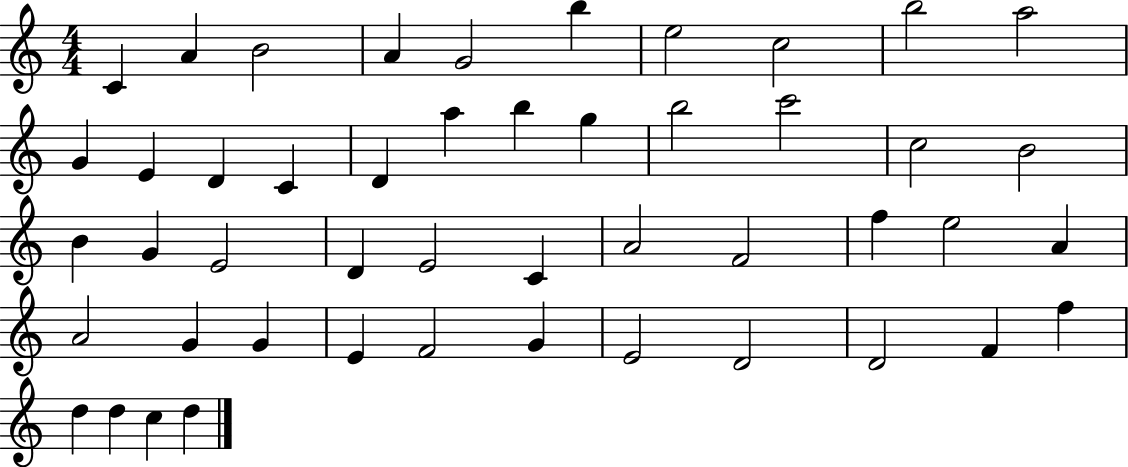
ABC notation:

X:1
T:
M:4/4
L:1/8
K:C
C2 A2 B4 | A2 G4 b2 | e4 c4 | b4 a4 |
G2 E2 D2 C2 | D2 a2 b2 g2 | b4 c'4 | c4 B4 |
B2 G2 E4 | D2 E4 C2 | A4 F4 | f2 e4 A2 |
A4 G2 G2 | E2 F4 G2 | E4 D4 | D4 F2 f2 |
d2 d2 c2 d2 |]